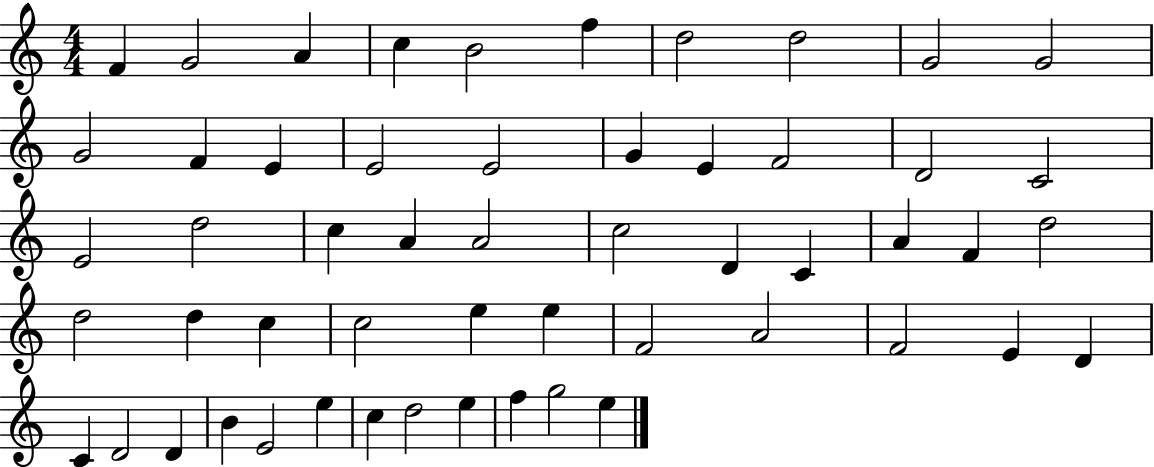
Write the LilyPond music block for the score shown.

{
  \clef treble
  \numericTimeSignature
  \time 4/4
  \key c \major
  f'4 g'2 a'4 | c''4 b'2 f''4 | d''2 d''2 | g'2 g'2 | \break g'2 f'4 e'4 | e'2 e'2 | g'4 e'4 f'2 | d'2 c'2 | \break e'2 d''2 | c''4 a'4 a'2 | c''2 d'4 c'4 | a'4 f'4 d''2 | \break d''2 d''4 c''4 | c''2 e''4 e''4 | f'2 a'2 | f'2 e'4 d'4 | \break c'4 d'2 d'4 | b'4 e'2 e''4 | c''4 d''2 e''4 | f''4 g''2 e''4 | \break \bar "|."
}